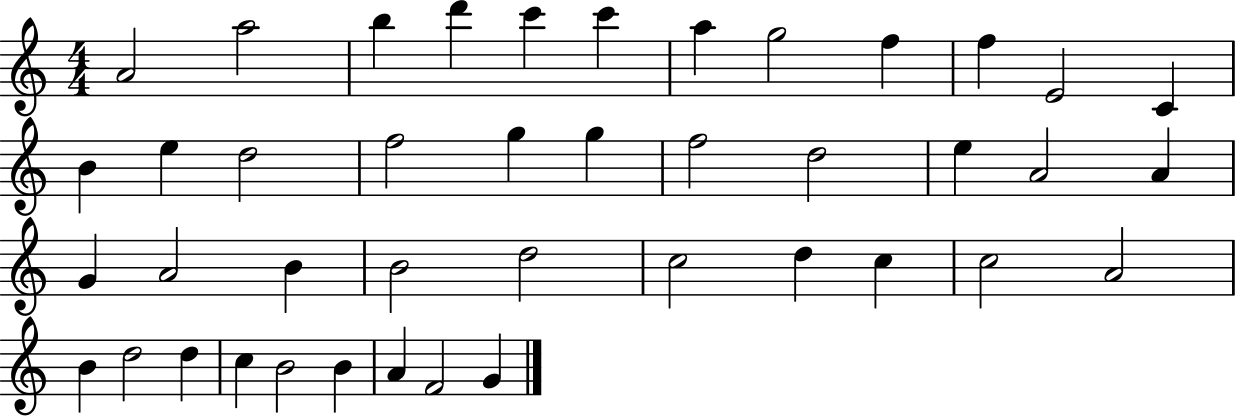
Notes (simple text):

A4/h A5/h B5/q D6/q C6/q C6/q A5/q G5/h F5/q F5/q E4/h C4/q B4/q E5/q D5/h F5/h G5/q G5/q F5/h D5/h E5/q A4/h A4/q G4/q A4/h B4/q B4/h D5/h C5/h D5/q C5/q C5/h A4/h B4/q D5/h D5/q C5/q B4/h B4/q A4/q F4/h G4/q